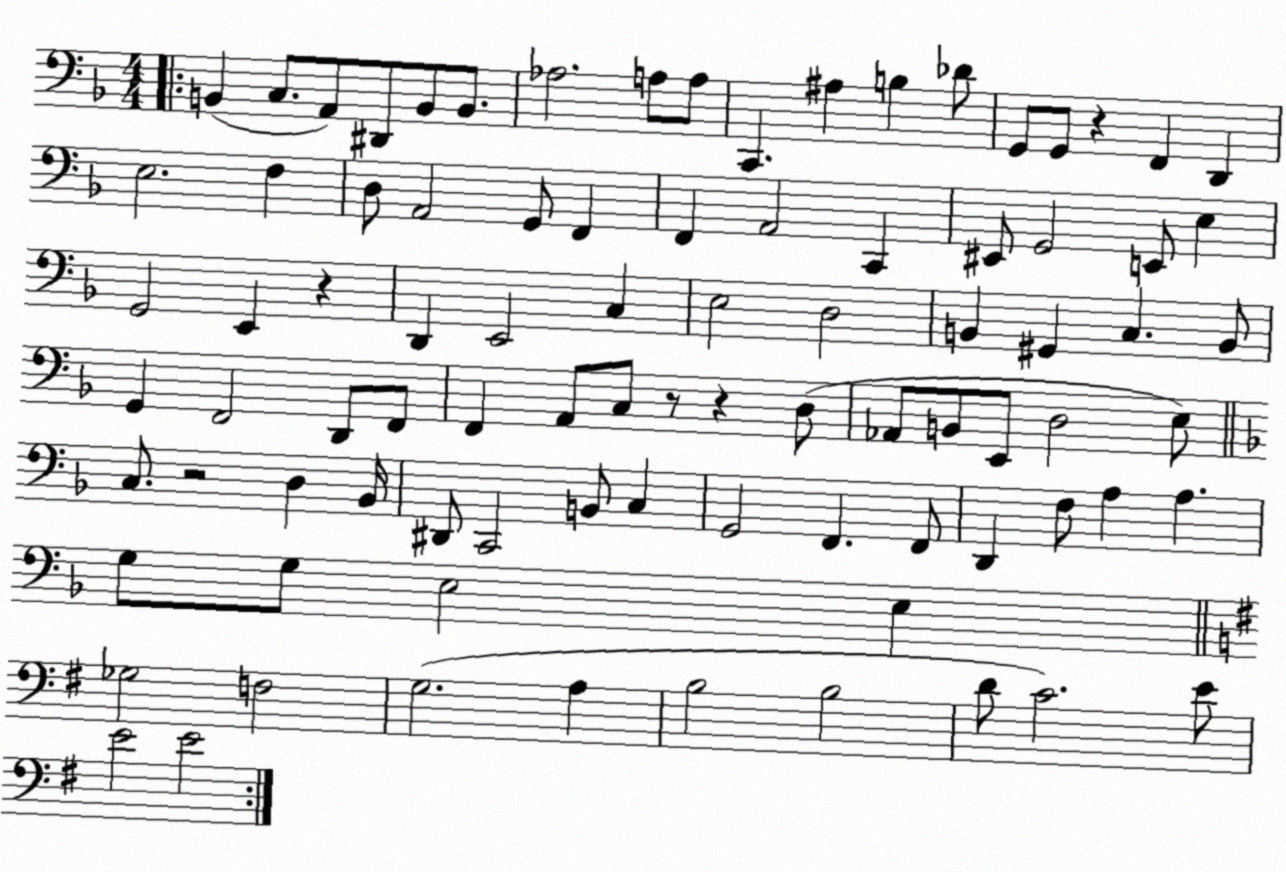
X:1
T:
M:4/4
L:1/8
K:F clef=bass
|: (=B,,2 C,3/2 A,,) ^D,, =B,, =B,,3/2 | _A,6 =A, =A, | C,,3 ^A,2 =B,2 _D | G,, G,, z2 F,,2 D,,2 |
E,6 F,2 | D, A,,4 G,, F,,2 | F,,2 A,,4 C,,2 | ^E,, G,,4 =E,, =E,2 |
G,,4 E,,2 z2 | D,,2 E,,4 C,2 | E,4 D,4 | =B,,2 ^G,,2 C,3 =B,, |
G,,2 F,,4 D,, F,, | F,,2 A,, C, z z2 (D, | _A,, =B,, E,, D,4 E,) ||
K:F clef=bass
C,3/2 z4 D,2 B,,/2 | ^D,, C,,4 =B,, C,2 | G,,4 F,,3 F,, | D,,2 F, A,2 A,3 |
G, G, E,4 E,2 ||
K:Em clef=bass
_G,4 =F,4 | (G,6 A,2 | B,4 B,4 | D C6) E |
E4 E4 :|